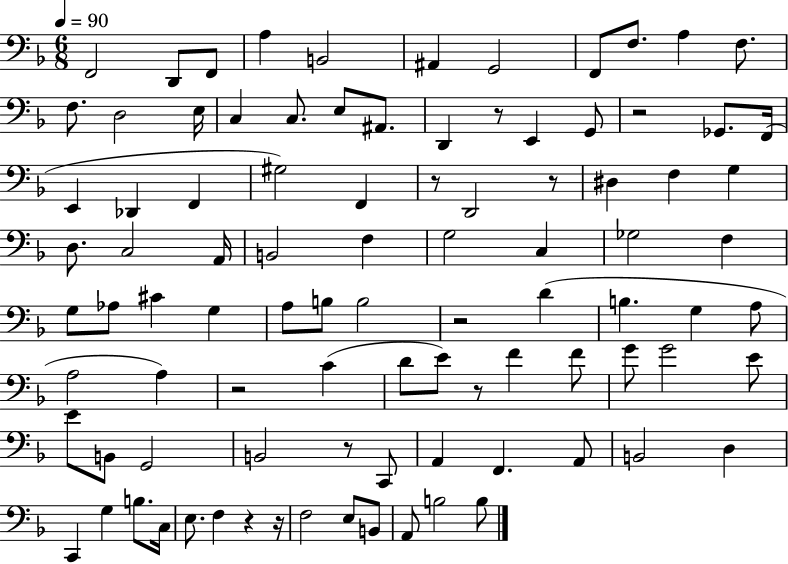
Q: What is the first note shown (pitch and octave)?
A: F2